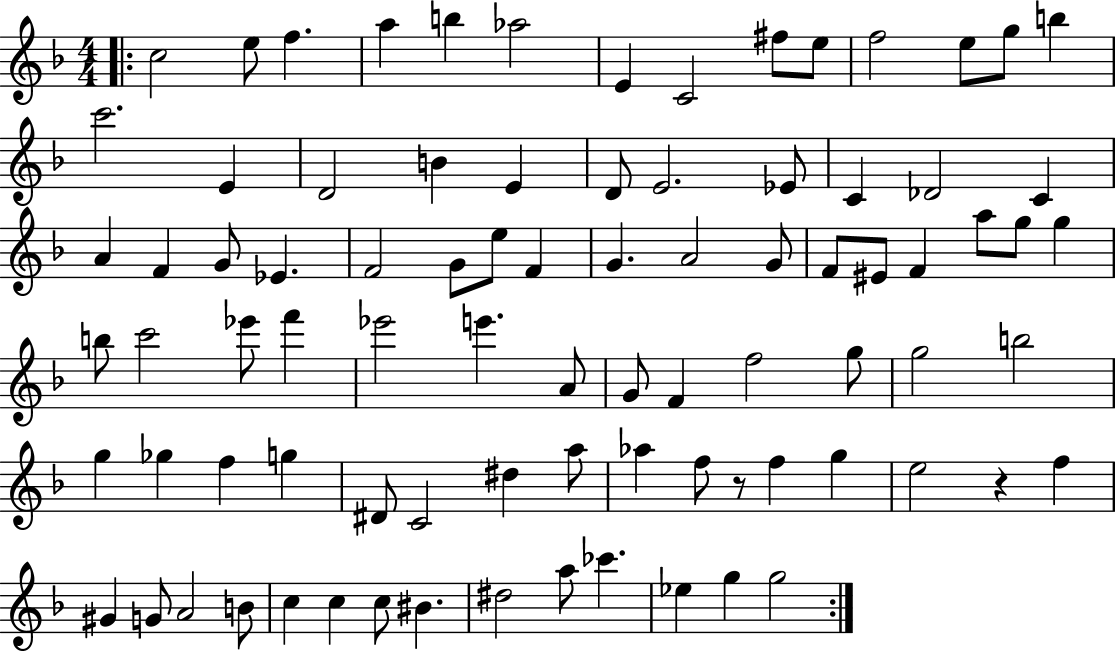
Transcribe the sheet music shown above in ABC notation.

X:1
T:
M:4/4
L:1/8
K:F
|: c4 e f3 | a2 =b2 _a4 | E2 C4 ^f e | f4 e g =b2 |
c'6 E2 | D4 =B2 E2 | D E6 _E | C2 _D4 C2 |
A2 F2 G _E3 | F4 G e F2 | G3 A4 G | F ^E F2 a g g2 |
=b c'4 _e' f'2 | _e'4 =e'3 A | G F2 f4 g | g4 =b4 |
g2 _g2 f2 =g2 | ^D C4 ^d2 a | _a2 f z f2 g2 | e4 z2 f2 |
^G2 =G A4 =B | c2 c2 c ^B3 | ^d4 a _c'3 | _e2 g2 g4 :|